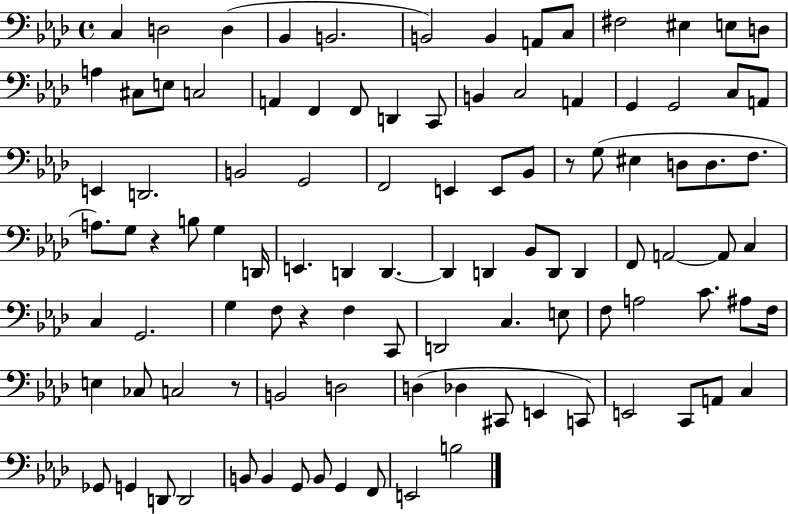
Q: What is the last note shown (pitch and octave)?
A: B3